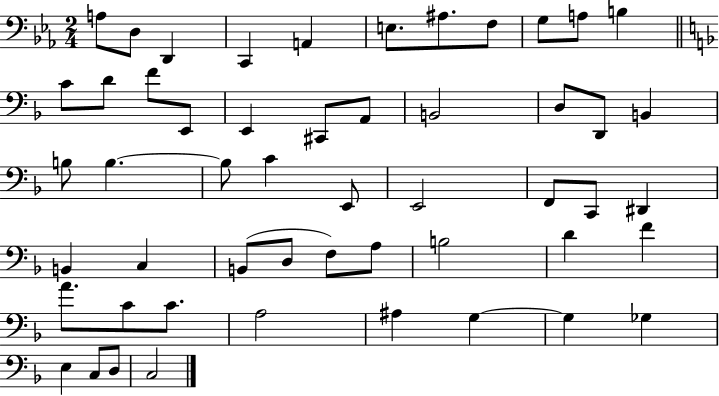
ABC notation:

X:1
T:
M:2/4
L:1/8
K:Eb clef=bass
=A, D, D,,2 | C,,2 =A,,2 | =E,3/2 ^A,3/2 F, | G, =A, =B,2 ||
K:Dm clef=bass
C D F E,, | E,,2 ^C,, A,, | =B,,4 | D, D,, =B,,2 |
=B, =B,3- | =B, C2 E,, | E,,4 | F,, C,, ^D,,2 |
=B,,2 C,2 | (=B,, D, F,) A, | =B,4 | D2 F2 |
A3/2 C C3/2 | A,4 | ^A,2 G,2- | G,2 _G,2 |
E,2 C, D, | C,4 |]